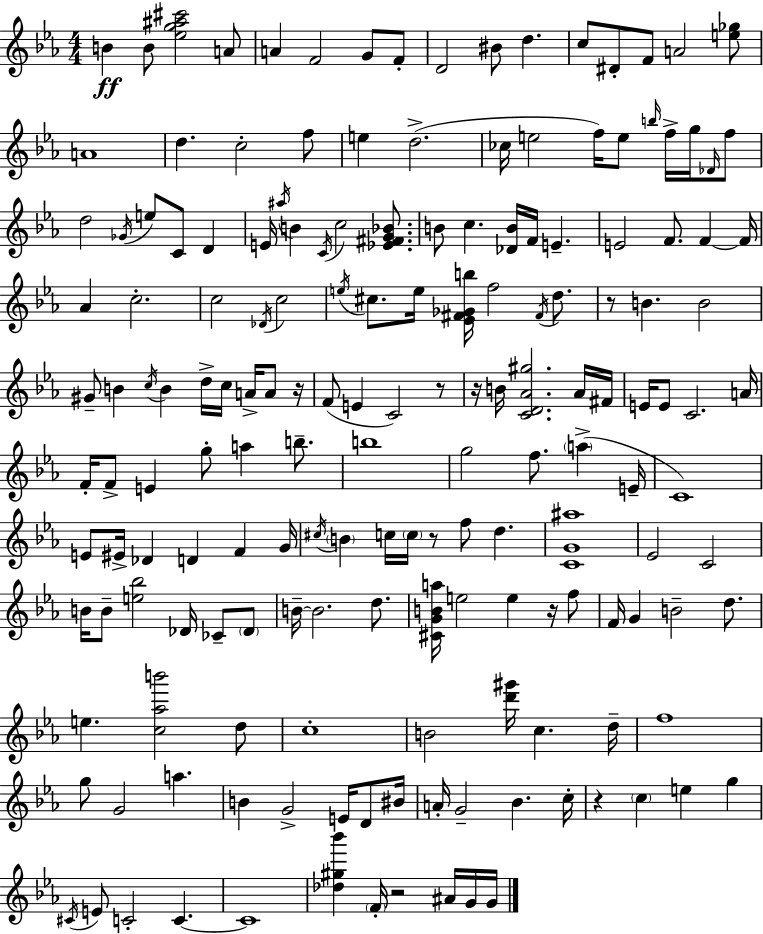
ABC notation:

X:1
T:
M:4/4
L:1/8
K:Cm
!ff!=B2 =B [eg^a^c']4 =A | =A2 F4 G .F | D4 ^B d3 | c .^D F =A4 [=e_g] |
=A8 | d3 .c4 f | =e2 (!accent!d6 | _c/2 =e4 f/2) =e {=b/2} !accent!f/2 g/2 {_D/2} f |
d4 {/_G/2} =e C D2 | =E/2 {/^a/2} =B2 {/C/2} c4 [_E^FG_B]3/2 | =B c3 [_D=B]/2 F/2 !tenuto!=E3 | =E4 F3/2 F2- F/2 |
A2 .c6 | c4 {/_D/2} c4 | {/=e/2} ^c3/2 =e/2 [_E^F_G=b]/2 =f4 {/^F/2} d3/2 | z =B3 =B4 |
!tenuto!^G =B2 {/c/2} =B2 !accent!d/2 c/2 !accent!=A/2 =A z/2 | (F =E2 C4) z | z/2 =B/2 [CDA^g]6 A/2 ^F/2 | =E/2 =E C6 =A/2 |
.F/2 !accent!F =E2 .g =a2 !tenuto!=b3/2 | =b8 | g4 f3/2 (!accent!=a2 !tenuto!=E/2 | C8) |
=E !accent!^E/2 _D2 =D2 F2 G/2 | {/^c/2} =B2 =c/2 =c/2 z f d3 | [CG^a]8 | E4 C4 |
=B/2 !tenuto!=B [=e_b]4 _D/2 !tenuto!_C _D | !tenuto!=B/2- =B6 d3/2 | [^CG=B=a]/2 =e4 =e2 z/2 f | F/2 G2 !tenuto!=B4 d3/2 |
=e3 [ca=b']4 d | .c8 | =B4 [d'^g']/2 c3 !tenuto!d/2 | f8 |
g G4 =a3 | =B2 !accent!G4 =E/2 D ^B/2 | .=A/2 !tenuto!G4 B3 .c/2 | z2 c2 =e2 g2 |
{/^C/2} =E .=C4 =C3- | C8 | [_d^gb']2 .F/2 z4 ^A/2 =G/2 =G/2 |]